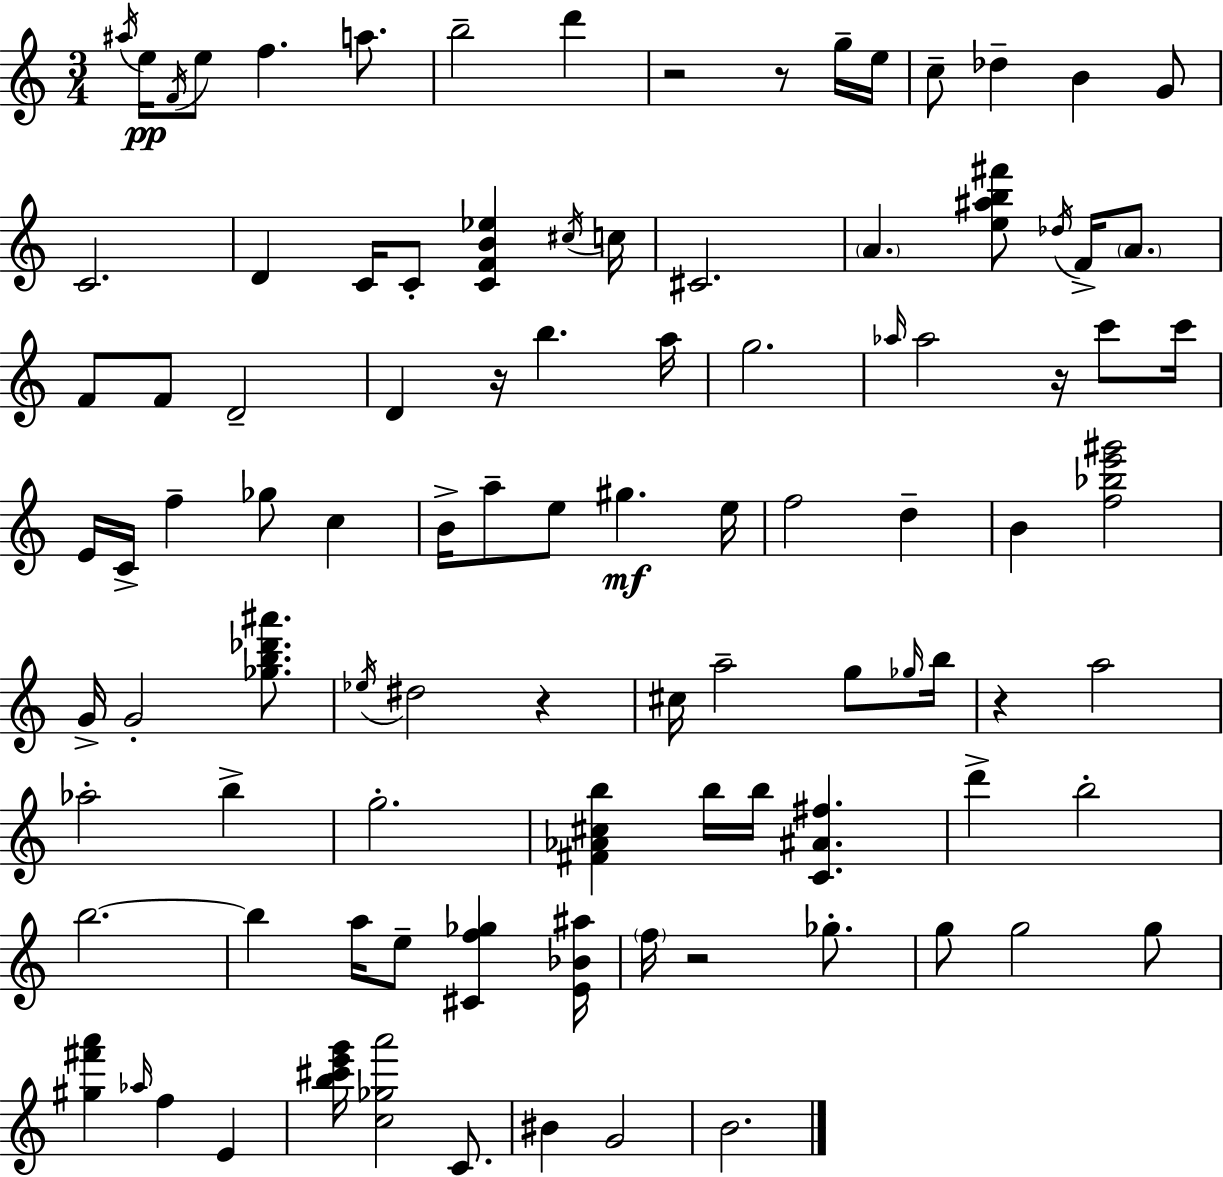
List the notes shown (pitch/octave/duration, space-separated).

{A#5/s} E5/s {F4/s} E5/e F5/q. A5/e. B5/h D6/q R/h R/e G5/s E5/s C5/e Db5/q B4/q G4/e C4/h. D4/q C4/s C4/e [C4,F4,B4,Eb5]/q {C#5/s} C5/s C#4/h. A4/q. [E5,A#5,B5,F#6]/e {Db5/s} F4/s A4/e. F4/e F4/e D4/h D4/q R/s B5/q. A5/s G5/h. {Ab5/s} Ab5/h R/s C6/e C6/s E4/s C4/s F5/q Gb5/e C5/q B4/s A5/e E5/e G#5/q. E5/s F5/h D5/q B4/q [F5,Bb5,E6,G#6]/h G4/s G4/h [Gb5,B5,Db6,A#6]/e. {Eb5/s} D#5/h R/q C#5/s A5/h G5/e {Gb5/s} B5/s R/q A5/h Ab5/h B5/q G5/h. [F#4,Ab4,C#5,B5]/q B5/s B5/s [C4,A#4,F#5]/q. D6/q B5/h B5/h. B5/q A5/s E5/e [C#4,F5,Gb5]/q [E4,Bb4,A#5]/s F5/s R/h Gb5/e. G5/e G5/h G5/e [G#5,F#6,A6]/q {Ab5/s} F5/q E4/q [B5,C#6,E6,G6]/s [C5,Gb5,A6]/h C4/e. B#4/q G4/h B4/h.